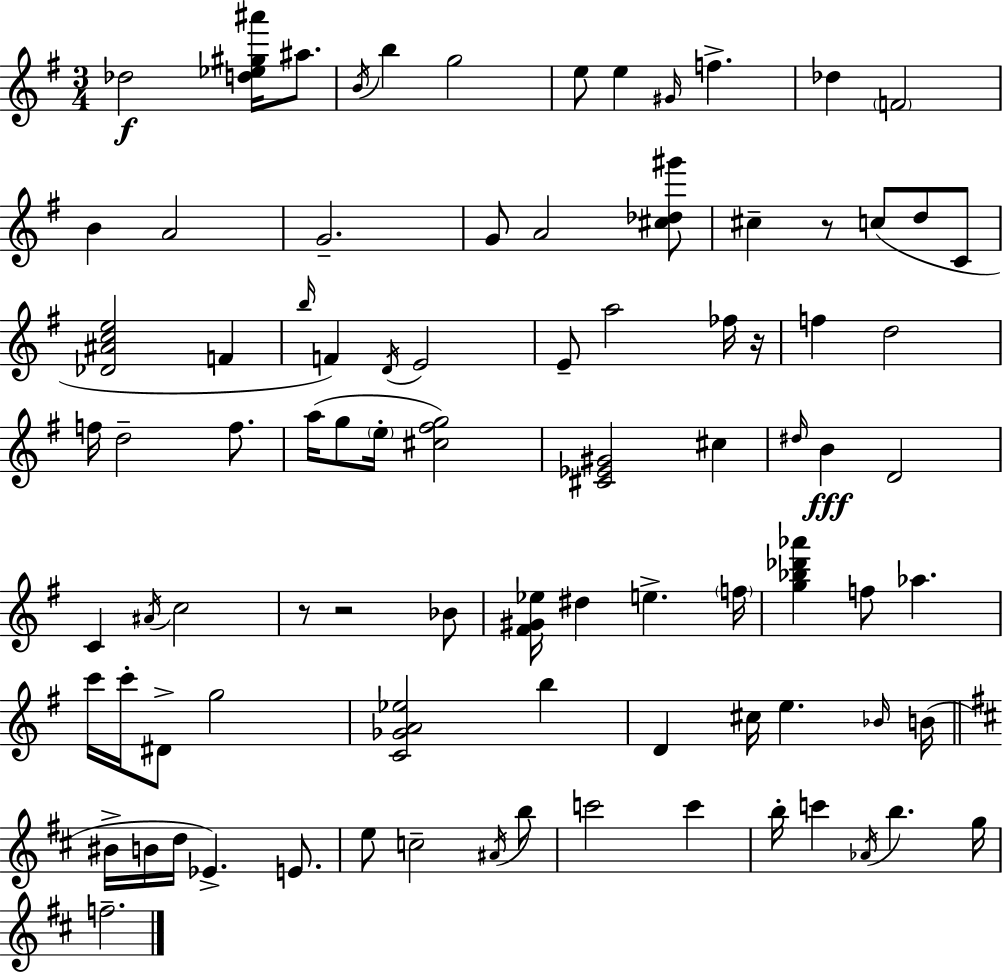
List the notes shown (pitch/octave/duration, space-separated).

Db5/h [D5,Eb5,G#5,A#6]/s A#5/e. {B4/s} B5/q G5/h E5/e E5/q {G#4/s} F5/q. Db5/q F4/h B4/q A4/h G4/h. G4/e A4/h [C#5,Db5,G#6]/e C#5/q R/e C5/e D5/e C4/e [Db4,A#4,C5,E5]/h F4/q {B5/s} F4/q {D4/s} E4/h E4/e A5/h Fb5/s R/s F5/q D5/h F5/s D5/h F5/e. A5/s G5/e E5/s [C#5,F#5,G5]/h [C#4,Eb4,G#4]/h C#5/q {D#5/s} B4/q D4/h C4/q {A#4/s} C5/h R/e R/h Bb4/e [F#4,G#4,Eb5]/s D#5/q E5/q. F5/s [G5,Bb5,Db6,Ab6]/q F5/e Ab5/q. C6/s C6/s D#4/e G5/h [C4,Gb4,A4,Eb5]/h B5/q D4/q C#5/s E5/q. {Bb4/s} B4/s B#4/s B4/s D5/s Eb4/q. E4/e. E5/e C5/h {A#4/s} B5/e C6/h C6/q B5/s C6/q {Ab4/s} B5/q. G5/s F5/h.